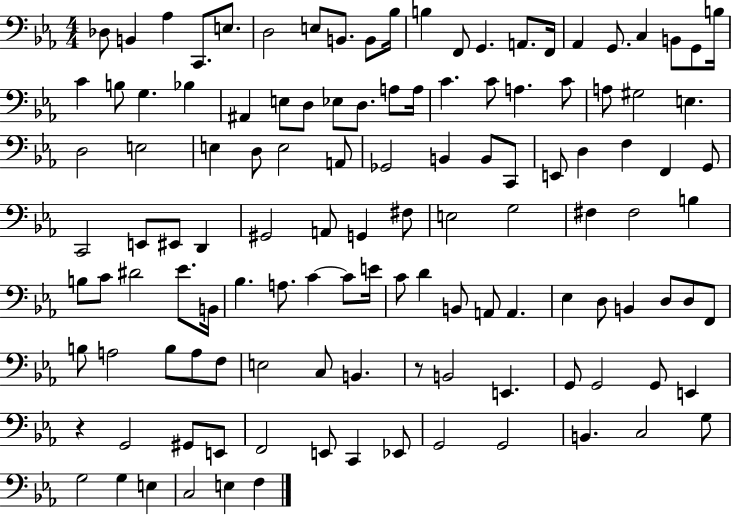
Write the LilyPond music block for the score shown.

{
  \clef bass
  \numericTimeSignature
  \time 4/4
  \key ees \major
  des8 b,4 aes4 c,8. e8. | d2 e8 b,8. b,8 bes16 | b4 f,8 g,4. a,8. f,16 | aes,4 g,8. c4 b,8 g,8 b16 | \break c'4 b8 g4. bes4 | ais,4 e8 d8 ees8 d8. a8 a16 | c'4. c'8 a4. c'8 | a8 gis2 e4. | \break d2 e2 | e4 d8 e2 a,8 | ges,2 b,4 b,8 c,8 | e,8 d4 f4 f,4 g,8 | \break c,2 e,8 eis,8 d,4 | gis,2 a,8 g,4 fis8 | e2 g2 | fis4 fis2 b4 | \break b8 c'8 dis'2 ees'8. b,16 | bes4. a8. c'4~ c'8 e'16 | c'8 d'4 b,8 a,8 a,4. | ees4 d8 b,4 d8 d8 f,8 | \break b8 a2 b8 a8 f8 | e2 c8 b,4. | r8 b,2 e,4. | g,8 g,2 g,8 e,4 | \break r4 g,2 gis,8 e,8 | f,2 e,8 c,4 ees,8 | g,2 g,2 | b,4. c2 g8 | \break g2 g4 e4 | c2 e4 f4 | \bar "|."
}